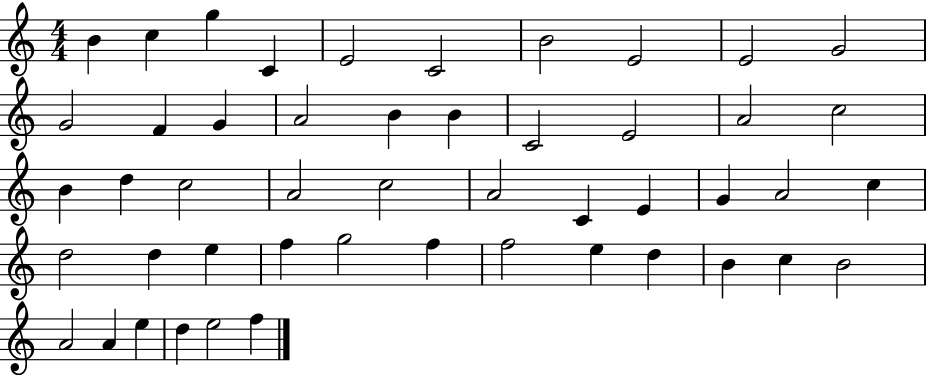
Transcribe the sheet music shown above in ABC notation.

X:1
T:
M:4/4
L:1/8
K:C
B2 c2 g2 C2 | E4 C4 | B4 E4 | E4 G4 |
G4 F2 G2 | A4 B2 B2 | C4 E4 | A4 c4 |
B2 d2 c4 | A4 c4 | A4 C2 E2 | G2 A4 c2 |
d4 d2 e2 | f2 g4 f2 | f4 e2 d2 | B2 c2 B4 |
A4 A2 e2 | d2 e4 f2 |]